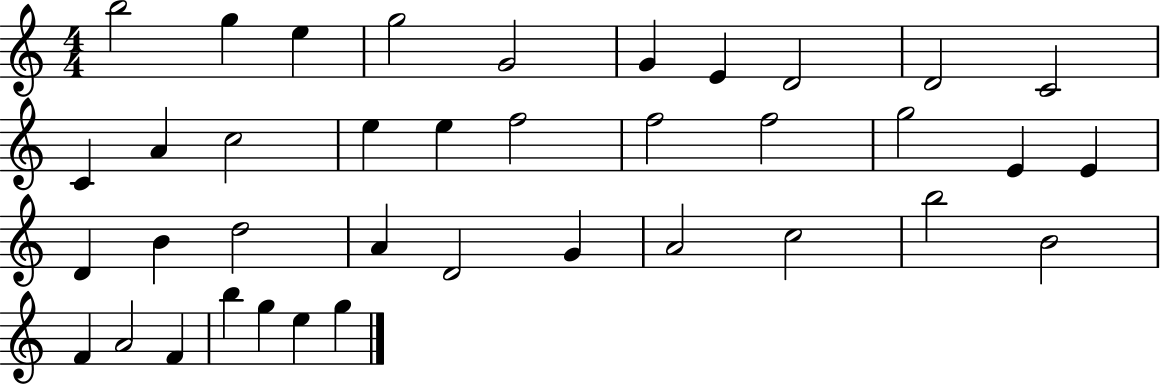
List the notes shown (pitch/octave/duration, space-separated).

B5/h G5/q E5/q G5/h G4/h G4/q E4/q D4/h D4/h C4/h C4/q A4/q C5/h E5/q E5/q F5/h F5/h F5/h G5/h E4/q E4/q D4/q B4/q D5/h A4/q D4/h G4/q A4/h C5/h B5/h B4/h F4/q A4/h F4/q B5/q G5/q E5/q G5/q